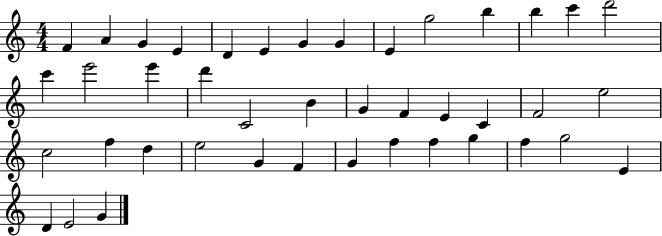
{
  \clef treble
  \numericTimeSignature
  \time 4/4
  \key c \major
  f'4 a'4 g'4 e'4 | d'4 e'4 g'4 g'4 | e'4 g''2 b''4 | b''4 c'''4 d'''2 | \break c'''4 e'''2 e'''4 | d'''4 c'2 b'4 | g'4 f'4 e'4 c'4 | f'2 e''2 | \break c''2 f''4 d''4 | e''2 g'4 f'4 | g'4 f''4 f''4 g''4 | f''4 g''2 e'4 | \break d'4 e'2 g'4 | \bar "|."
}